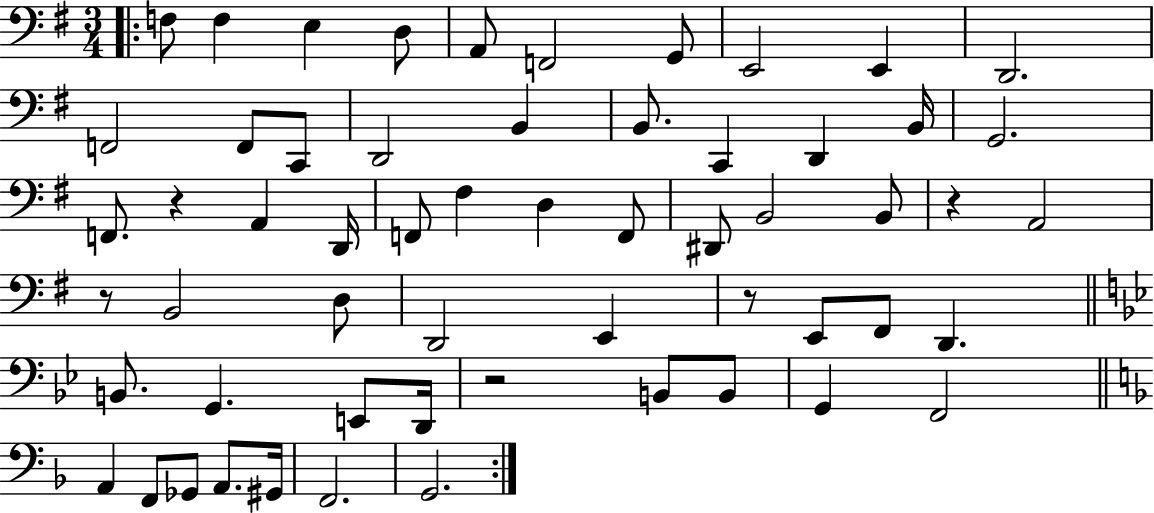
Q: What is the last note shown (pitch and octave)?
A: G2